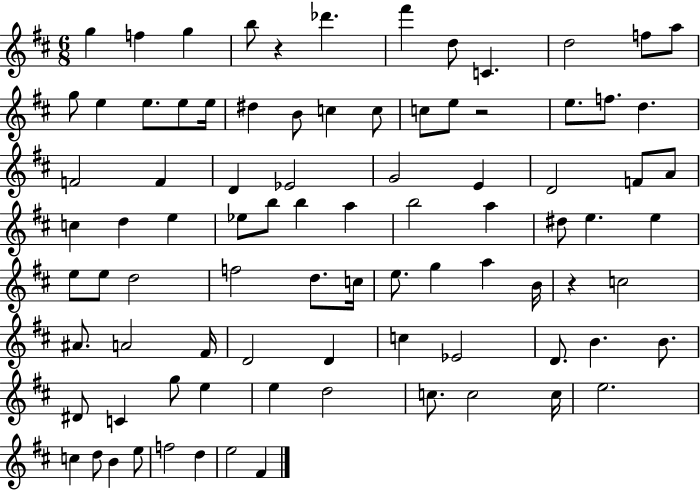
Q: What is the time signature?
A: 6/8